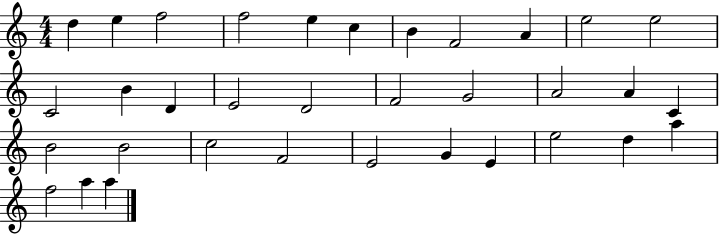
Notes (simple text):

D5/q E5/q F5/h F5/h E5/q C5/q B4/q F4/h A4/q E5/h E5/h C4/h B4/q D4/q E4/h D4/h F4/h G4/h A4/h A4/q C4/q B4/h B4/h C5/h F4/h E4/h G4/q E4/q E5/h D5/q A5/q F5/h A5/q A5/q